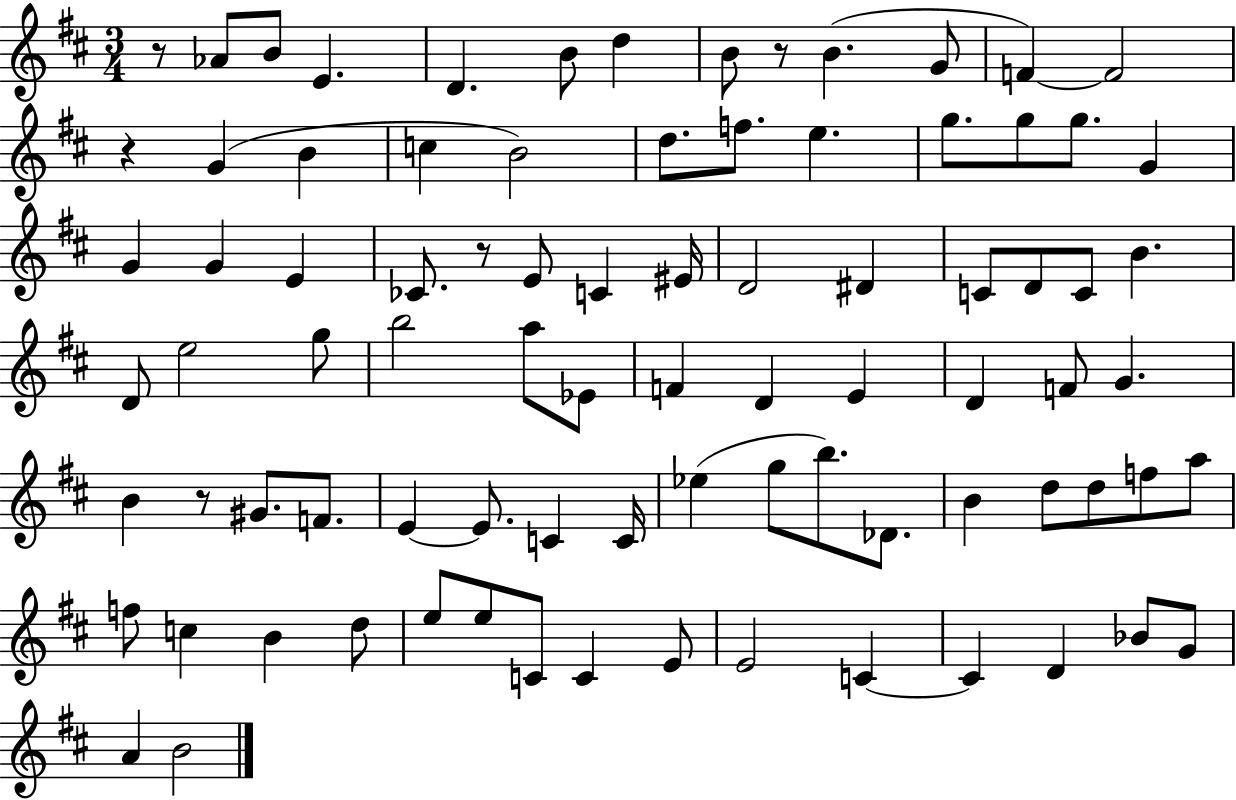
X:1
T:
M:3/4
L:1/8
K:D
z _A B E3 | D3 B d2 | B z (B3 G | =F2-) =F4 |
z2 (G2 B2 | =c2 B4) | d3/2 =f3/2 e3 | g3/2 g g3/2 G2 |
G2 G2 E2 | _C3/2 z E =C2 ^E/2 | D4 ^D2 | =C D =C B3 |
D e4 g | b4 a _E | =F2 D2 E2 | D2 =F G3 |
B2 z ^G3/2 =F3/2 | E2- E3/2 =C2 =C/2 | (_e2 g b3/2) _D3/2 | B2 d d =f a |
=f =c2 B2 d | e e =C =C2 E | E4 =C2- | =C2 D2 _B G |
A2 B4 |]